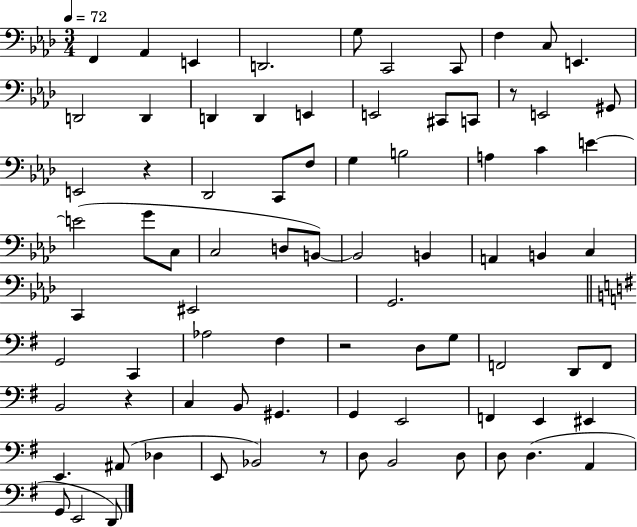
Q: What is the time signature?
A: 3/4